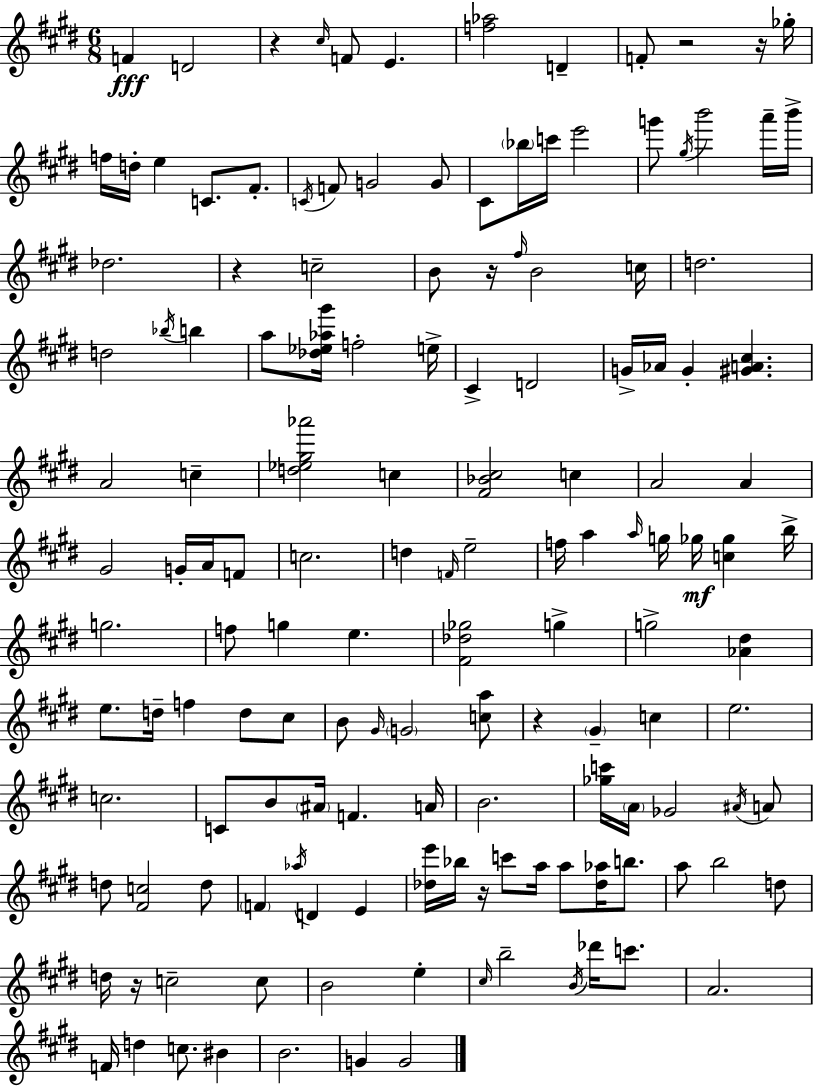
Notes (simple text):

F4/q D4/h R/q {C#5/s} F4/e E4/q. [F5,Ab5]/h D4/q F4/e R/h R/s Gb5/s F5/s D5/s E5/q C4/e. F#4/e. {C4/s} F4/e G4/h G4/e C#4/e Bb5/s C6/s E6/h G6/e {G#5/s} B6/h A6/s B6/s Db5/h. R/q C5/h B4/e R/s {F#5/s} B4/h C5/s D5/h. D5/h {Bb5/s} B5/q A5/e [Db5,Eb5,Ab5,G#6]/s F5/h E5/s C#4/q D4/h G4/s Ab4/s G4/q [G#4,A4,C#5]/q. A4/h C5/q [D5,Eb5,G#5,Ab6]/h C5/q [F#4,Bb4,C#5]/h C5/q A4/h A4/q G#4/h G4/s A4/s F4/e C5/h. D5/q {F4/s} E5/h F5/s A5/q {A5/s} G5/s Gb5/s [C5,Gb5]/q B5/s G5/h. F5/e G5/q E5/q. [F#4,Db5,Gb5]/h G5/q G5/h [Ab4,D#5]/q E5/e. D5/s F5/q D5/e C#5/e B4/e {G#4/s} G4/h [C5,A5]/e R/q G#4/q C5/q E5/h. C5/h. C4/e B4/e A#4/s F4/q. A4/s B4/h. [Gb5,C6]/s A4/s Gb4/h {A#4/s} A4/e D5/e [F#4,C5]/h D5/e F4/q {Ab5/s} D4/q E4/q [Db5,E6]/s Bb5/s R/s C6/e A5/s A5/e [Db5,Ab5]/s B5/e. A5/e B5/h D5/e D5/s R/s C5/h C5/e B4/h E5/q {C#5/s} B5/h {B4/s} Db6/s C6/e. A4/h. F4/s D5/q C5/e. B#4/q B4/h. G4/q G4/h